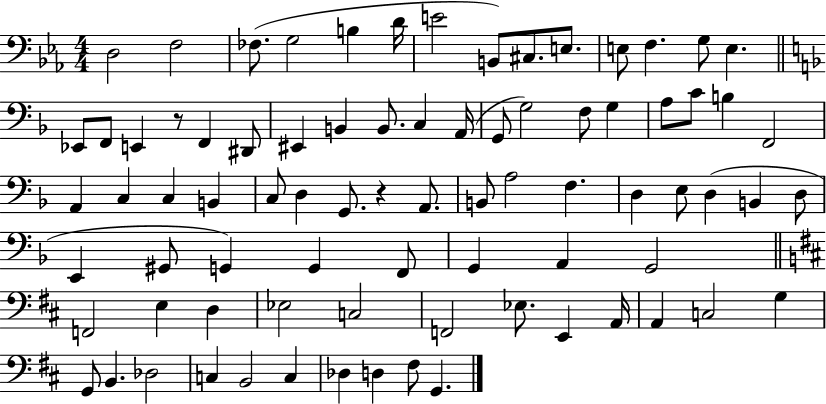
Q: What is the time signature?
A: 4/4